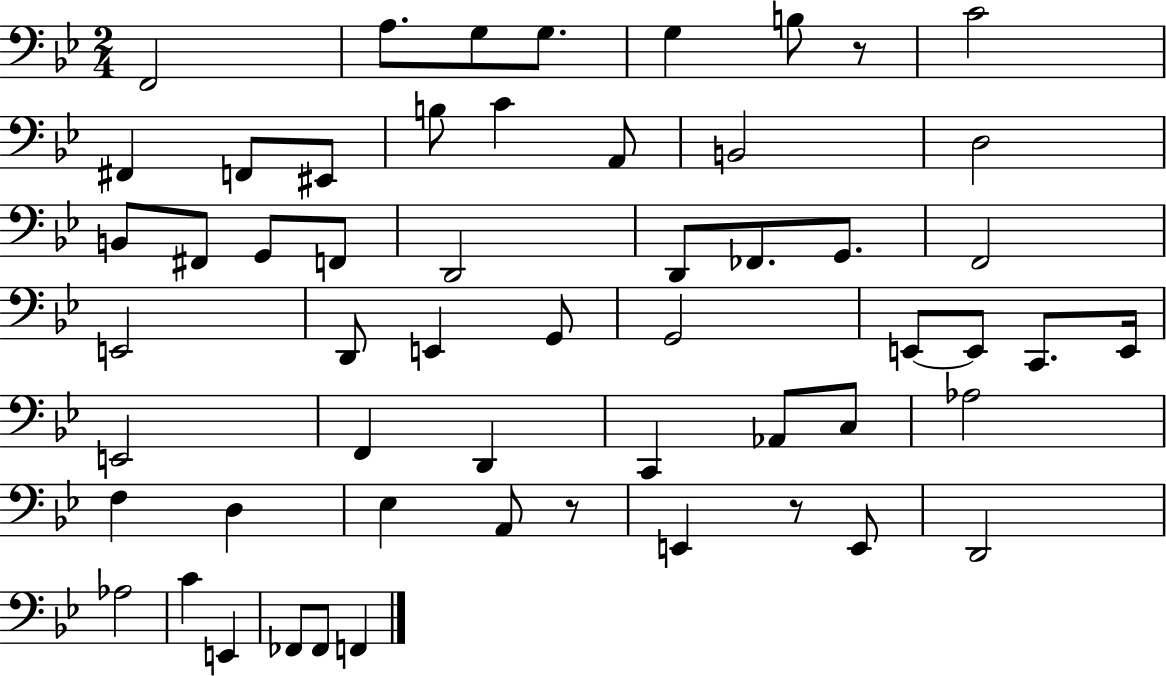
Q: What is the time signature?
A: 2/4